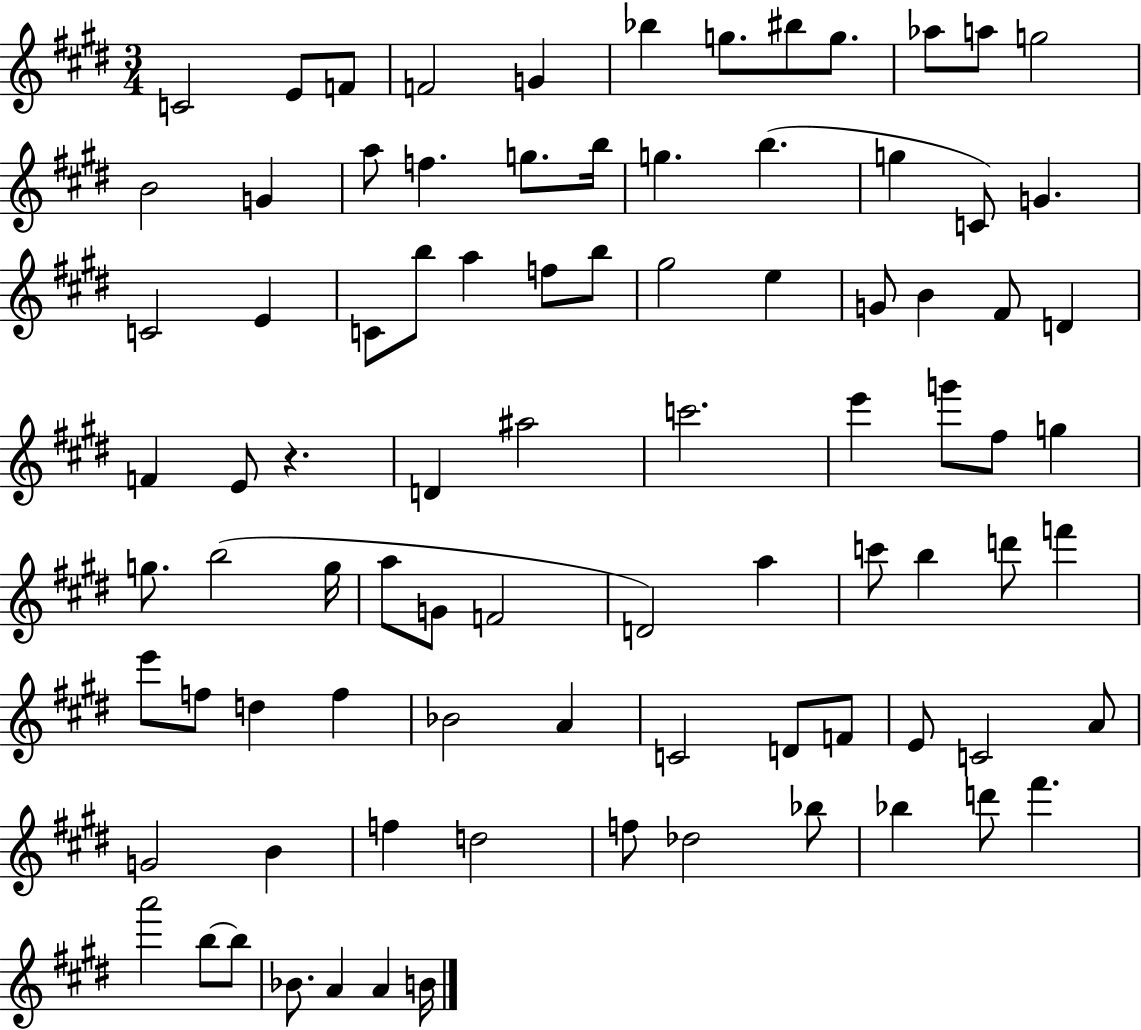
C4/h E4/e F4/e F4/h G4/q Bb5/q G5/e. B#5/e G5/e. Ab5/e A5/e G5/h B4/h G4/q A5/e F5/q. G5/e. B5/s G5/q. B5/q. G5/q C4/e G4/q. C4/h E4/q C4/e B5/e A5/q F5/e B5/e G#5/h E5/q G4/e B4/q F#4/e D4/q F4/q E4/e R/q. D4/q A#5/h C6/h. E6/q G6/e F#5/e G5/q G5/e. B5/h G5/s A5/e G4/e F4/h D4/h A5/q C6/e B5/q D6/e F6/q E6/e F5/e D5/q F5/q Bb4/h A4/q C4/h D4/e F4/e E4/e C4/h A4/e G4/h B4/q F5/q D5/h F5/e Db5/h Bb5/e Bb5/q D6/e F#6/q. A6/h B5/e B5/e Bb4/e. A4/q A4/q B4/s